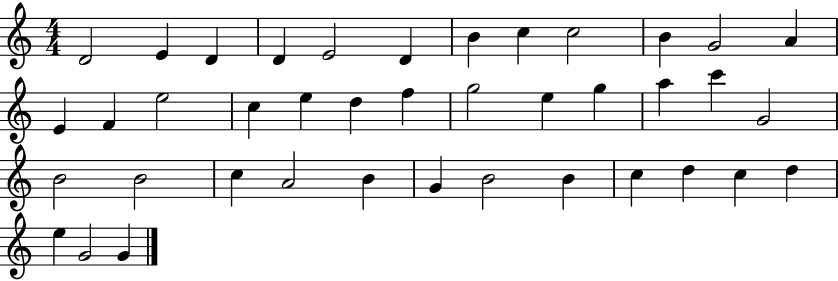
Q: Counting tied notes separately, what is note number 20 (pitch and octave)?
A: G5